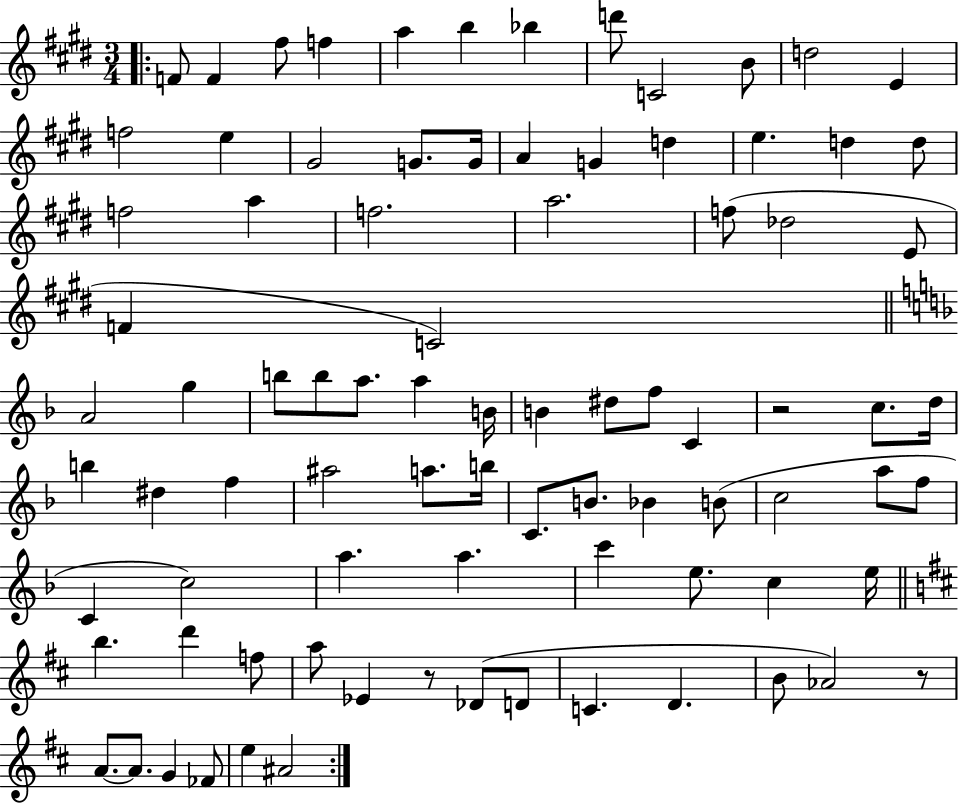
X:1
T:
M:3/4
L:1/8
K:E
|: =F =F2 ^f =f2 | a2 b2 _b2 | =d' =C4 B | =d4 E2 |
=f4 e2 | G4 =G3/2 =G/2 | A2 =G2 =d2 | e3 =d2 =d |
=f4 a2 | =f6 | a6 | (=f _d4 E |
=F2 =C4) ||
K:Dm
A4 g2 | =b =b a3/2 a2 =B/2 | =B2 ^d f C2 | z4 c3/2 d/2 |
=b2 ^d2 f2 | ^a4 =a3/2 =b/2 | C3/2 =B3/2 _B2 (=B | c4 a f |
C2 c4) | a3 a3 | c'2 e3/2 c2 e/2 ||
K:D
b3 d'2 =f | a _E2 z (_D =D | =C3 D3 | B _A4) z |
A3/2- A3/2 G2 _F | e2 ^A4 :|